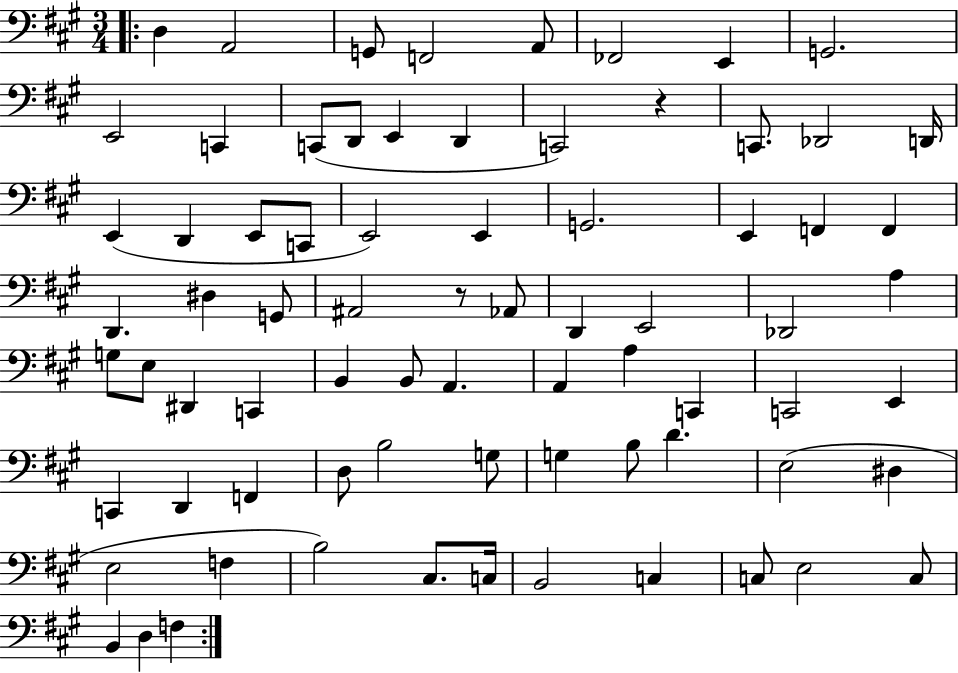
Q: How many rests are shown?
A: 2